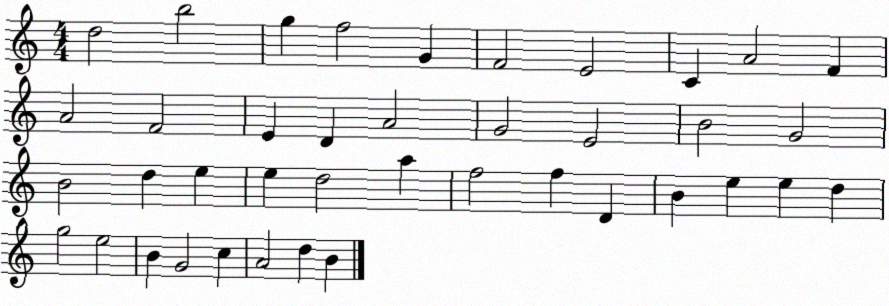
X:1
T:
M:4/4
L:1/8
K:C
d4 b4 | g2 f4 G2 | F4 E4 | C2 A4 F2 |
A4 F4 | E2 D2 A4 | G4 E4 | B4 G4 |
B4 d2 e2 | e2 d4 a2 | f4 f2 D2 | B2 e2 e2 d2 |
g4 e4 | B2 G4 c2 | A4 d2 B2 |]